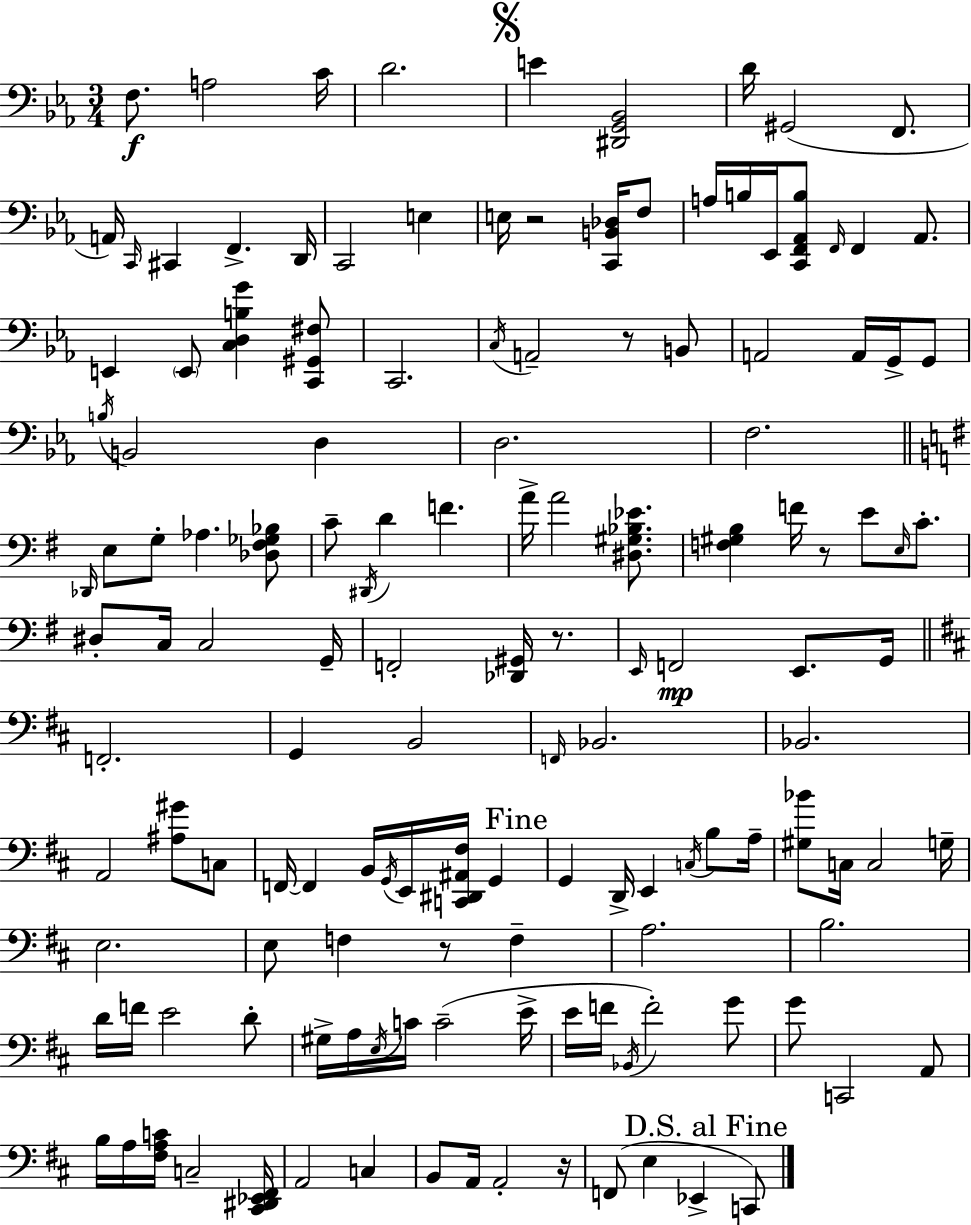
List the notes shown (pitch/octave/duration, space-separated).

F3/e. A3/h C4/s D4/h. E4/q [D#2,G2,Bb2]/h D4/s G#2/h F2/e. A2/s {C2/s} C#2/q F2/q. D2/s C2/h E3/q E3/s R/h [C2,B2,Db3]/s F3/e A3/s B3/s Eb2/s [C2,F2,Ab2,B3]/e {F2/s} F2/q Ab2/e. E2/q E2/e [C3,D3,B3,G4]/q [C2,G#2,F#3]/e C2/h. {C3/s} A2/h R/e B2/e A2/h A2/s G2/s G2/e {B3/s} B2/h D3/q D3/h. F3/h. {Db2/s} E3/e G3/e Ab3/q. [Db3,F#3,Gb3,Bb3]/e C4/e {D#2/s} D4/q F4/q. A4/s A4/h [D#3,G#3,Bb3,Eb4]/e. [F3,G#3,B3]/q F4/s R/e E4/e {E3/s} C4/e. D#3/e C3/s C3/h G2/s F2/h [Db2,G#2]/s R/e. {E2/s} F2/h E2/e. G2/s F2/h. G2/q B2/h {F2/s} Bb2/h. Bb2/h. A2/h [A#3,G#4]/e C3/e F2/s F2/q B2/s {G2/s} E2/s [C2,D#2,A#2,F#3]/s G2/q G2/q D2/s E2/q {C3/s} B3/e A3/s [G#3,Bb4]/e C3/s C3/h G3/s E3/h. E3/e F3/q R/e F3/q A3/h. B3/h. D4/s F4/s E4/h D4/e G#3/s A3/s {E3/s} C4/s C4/h E4/s E4/s F4/s {Bb2/s} F4/h G4/e G4/e C2/h A2/e B3/s A3/s [F#3,A3,C4]/s C3/h [C#2,D#2,Eb2,F#2]/s A2/h C3/q B2/e A2/s A2/h R/s F2/e E3/q Eb2/q C2/e